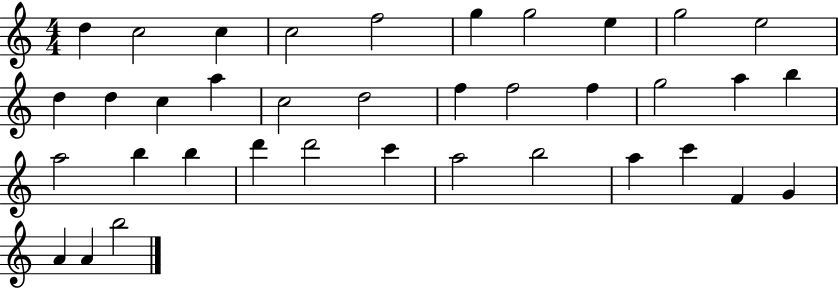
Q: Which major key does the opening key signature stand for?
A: C major